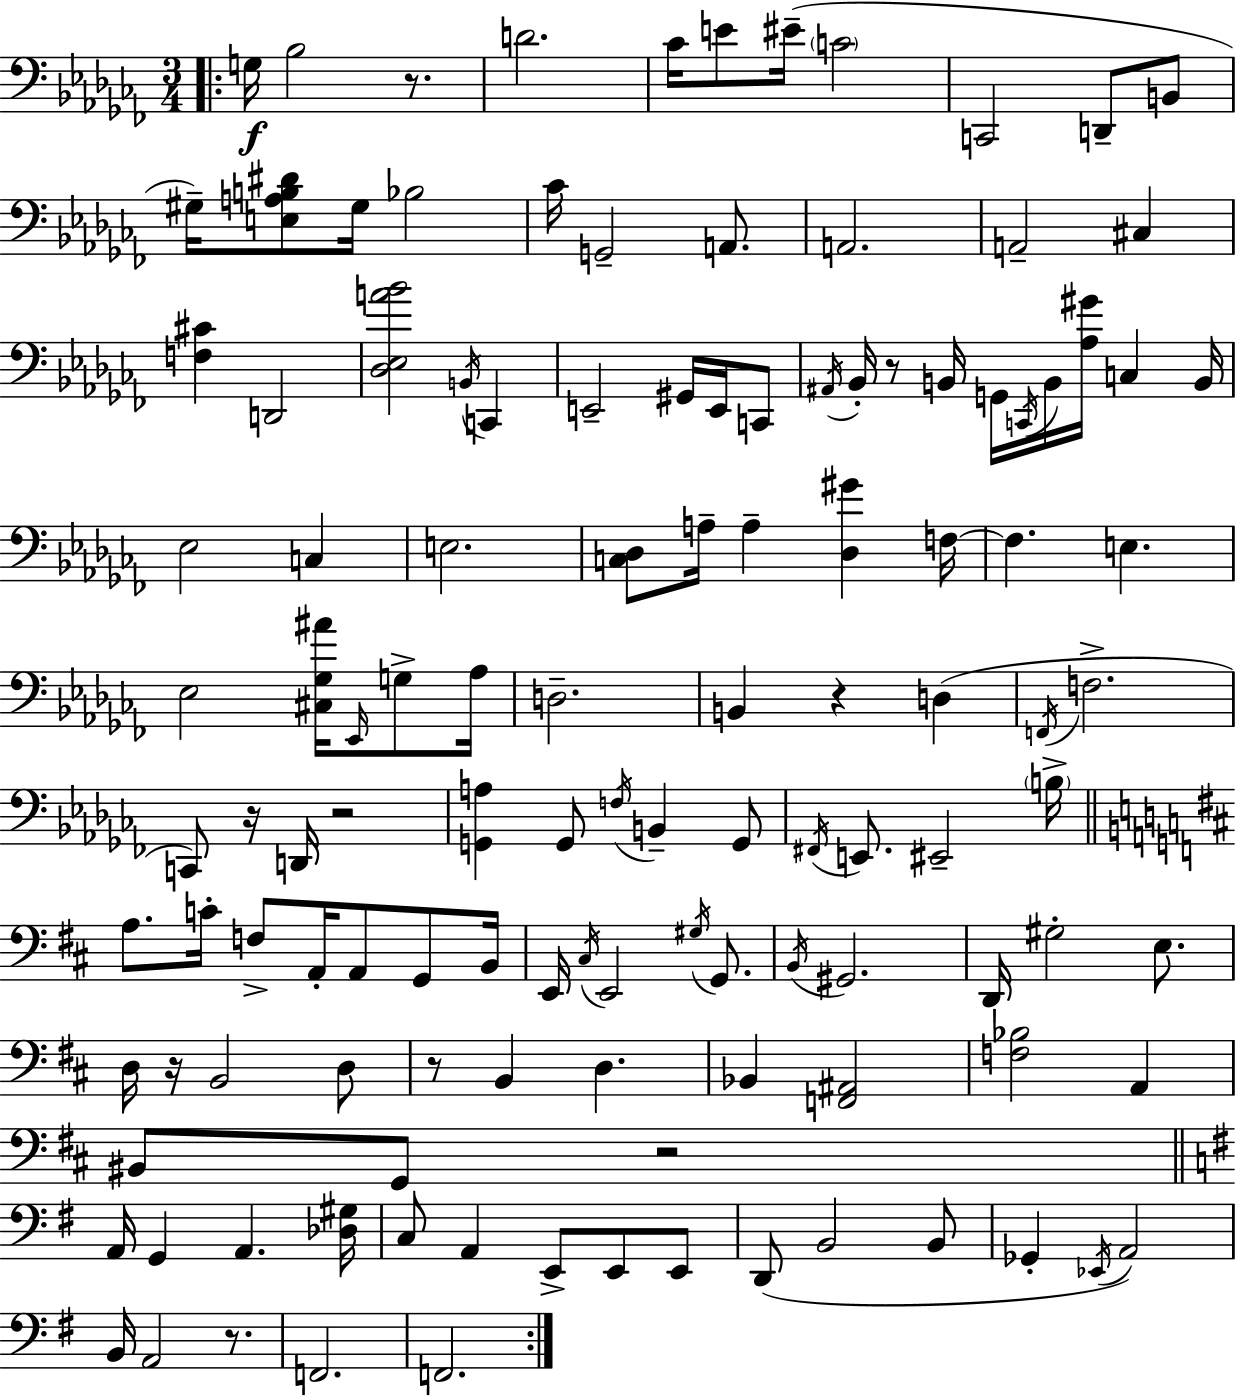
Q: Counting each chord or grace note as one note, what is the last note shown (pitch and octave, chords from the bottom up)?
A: F2